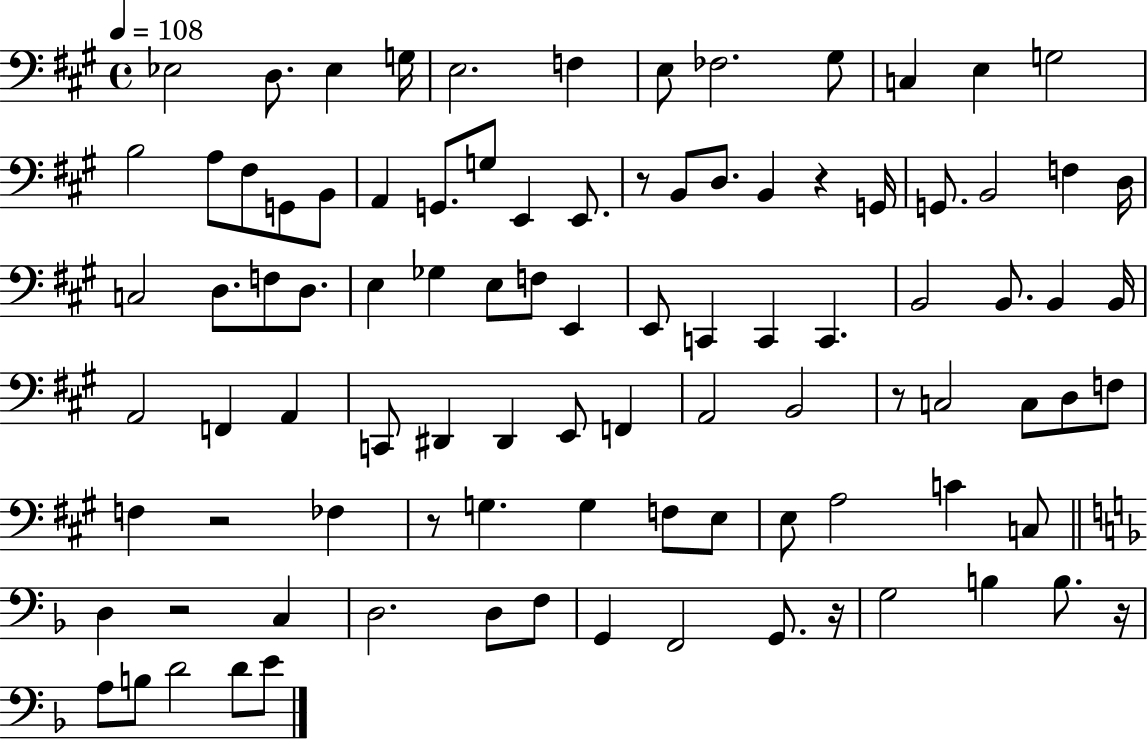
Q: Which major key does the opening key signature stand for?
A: A major